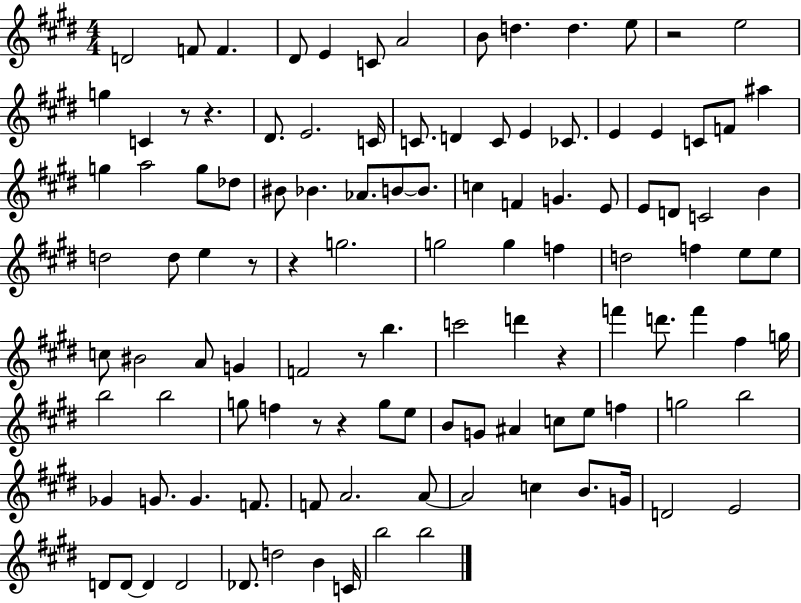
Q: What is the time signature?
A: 4/4